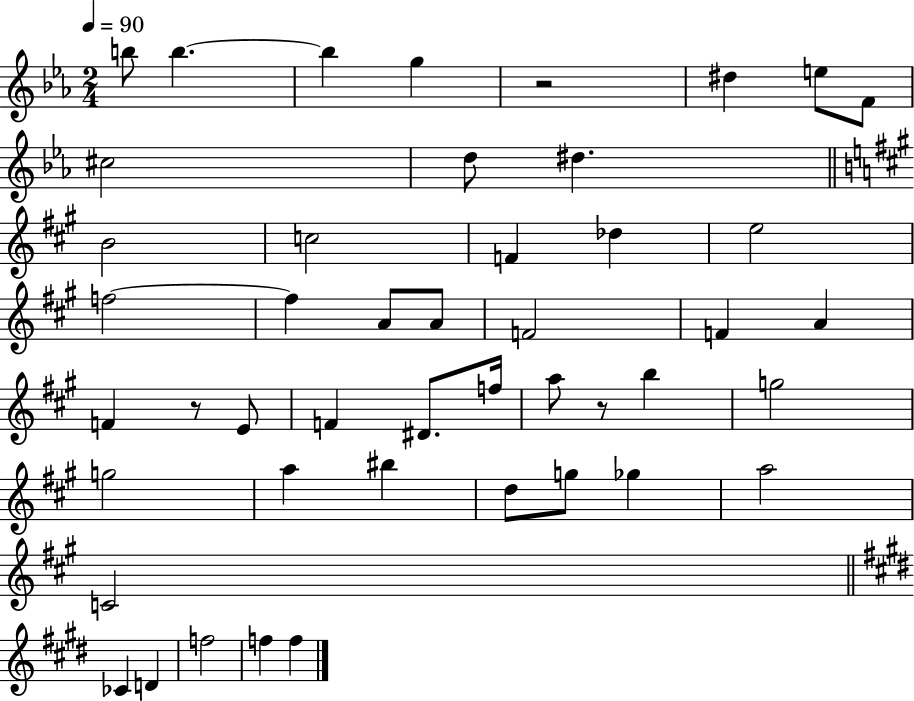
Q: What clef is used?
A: treble